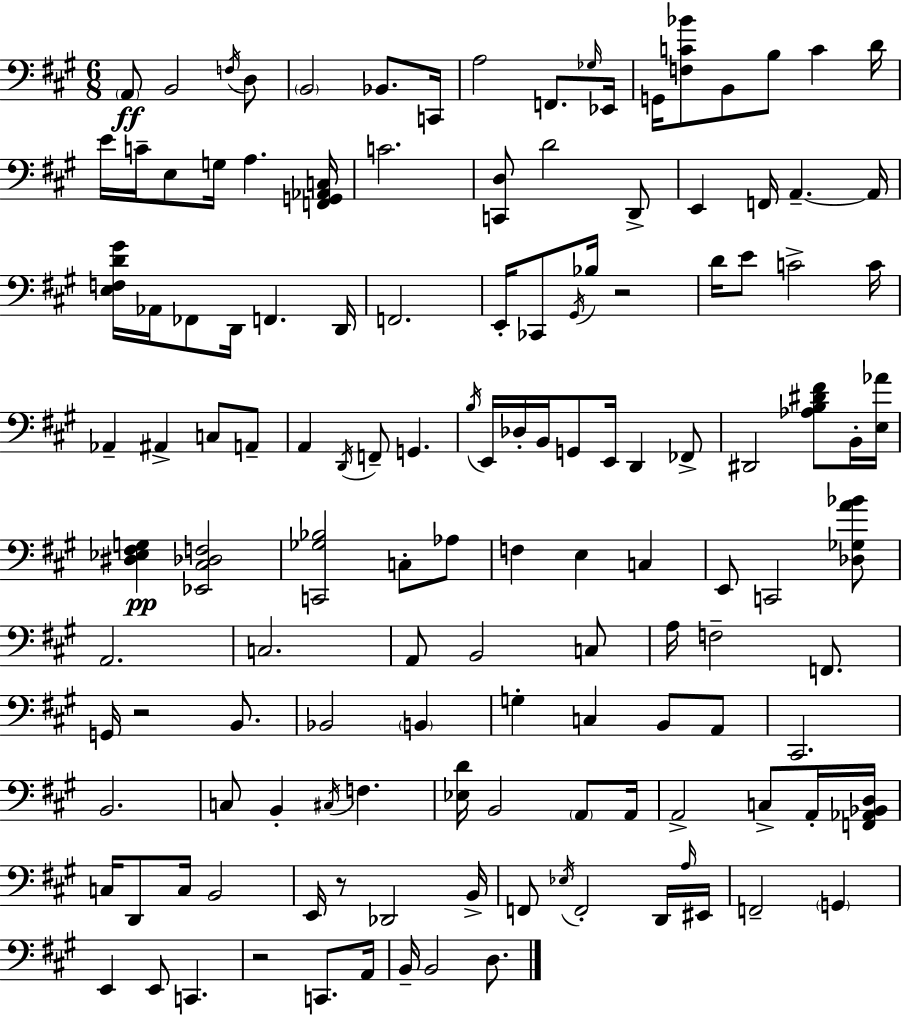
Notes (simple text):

A2/e B2/h {F3/s} D3/e B2/h Bb2/e. C2/s A3/h F2/e. {Gb3/s} Eb2/s G2/s [F3,C4,Bb4]/e B2/e B3/e C4/q D4/s E4/s C4/s E3/e G3/s A3/q. [F2,G2,Ab2,C3]/s C4/h. [C2,D3]/e D4/h D2/e E2/q F2/s A2/q. A2/s [E3,F3,D4,G#4]/s Ab2/s Fb2/e D2/s F2/q. D2/s F2/h. E2/s Cb2/e {G#2/s} Bb3/s R/h D4/s E4/e C4/h C4/s Ab2/q A#2/q C3/e A2/e A2/q {D2/s} F2/e G2/q. {B3/s} E2/s Db3/s B2/s G2/e E2/s D2/q Fb2/e D#2/h [Ab3,B3,D#4,F#4]/e B2/s [E3,Ab4]/s [D#3,Eb3,F#3,G3]/q [Eb2,C#3,Db3,F3]/h [C2,Gb3,Bb3]/h C3/e Ab3/e F3/q E3/q C3/q E2/e C2/h [Db3,Gb3,A4,Bb4]/e A2/h. C3/h. A2/e B2/h C3/e A3/s F3/h F2/e. G2/s R/h B2/e. Bb2/h B2/q G3/q C3/q B2/e A2/e C#2/h. B2/h. C3/e B2/q {C#3/s} F3/q. [Eb3,D4]/s B2/h A2/e A2/s A2/h C3/e A2/s [F2,Ab2,Bb2,D3]/s C3/s D2/e C3/s B2/h E2/s R/e Db2/h B2/s F2/e {Eb3/s} F2/h D2/s {A3/s} E#2/s F2/h G2/q E2/q E2/e C2/q. R/h C2/e. A2/s B2/s B2/h D3/e.